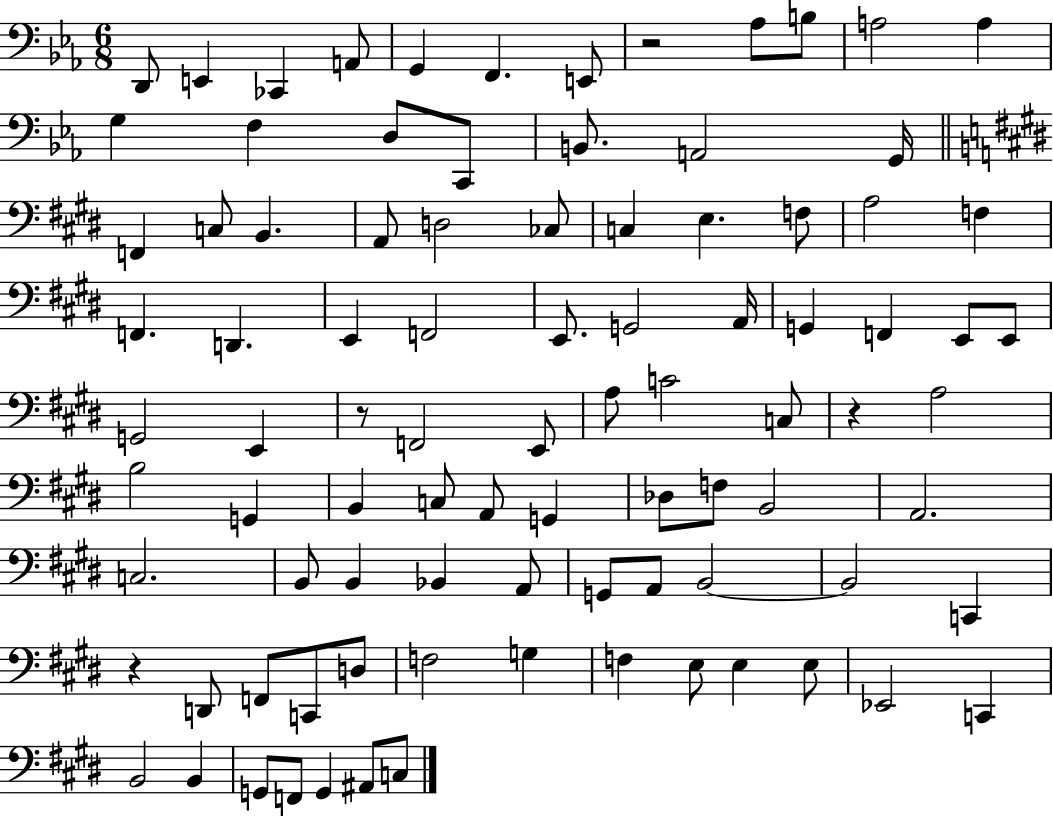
X:1
T:
M:6/8
L:1/8
K:Eb clef=bass
D,, =E,,2 _C,,2 =A,, | G,,2 F,,3 =E,, | z4 A, =B, | =A,4 =A,2 |
G,2 F,2 D, C,, | =B,,3/2 =A,,4 G,,/2 ||
K:E clef=bass
=F,,2 =C, B,,3 | A,, =D,4 _C, | =C,2 E,3 =F, | A,4 =F,2 |
=F,,3 =D,,3 | E,,2 =F,,4 | E,,3/2 =G,,4 A,,/2 | =G,,2 =F,,2 E,, E,, |
=G,,4 E,,2 | z =F,,4 E,, | A, =C4 =C, | z2 A,4 |
B,4 =G,,2 | B,,2 =C, A,, =G,,2 | _D, =F, B,,4 | A,,6 |
=C,6 | B,, B,,2 _B,,2 A,, | =G,, A,, B,,4- | B,,4 =C,,2 |
z2 =D,, =F,, =C,, =D, | =F,4 =G,2 | =F,2 E, E,2 E, | _E,,4 =C,,2 |
B,,4 B,,2 | =G,, =F,, =G,,2 ^A,, =C, |]